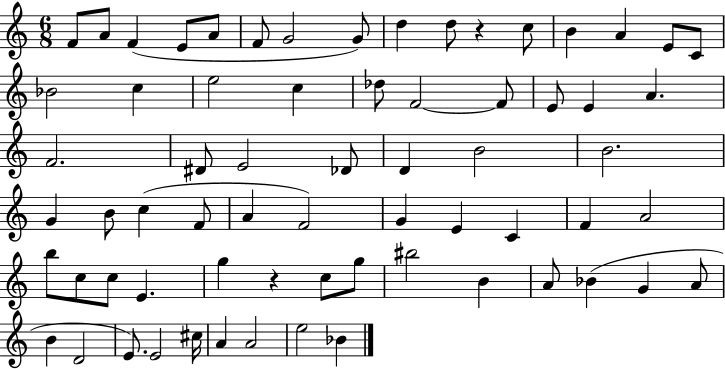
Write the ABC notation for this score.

X:1
T:
M:6/8
L:1/8
K:C
F A (F2 E A | F G4 G) | d2 d z2 c | B2 A2 E C |
_B4 c2 | e4 c2 | _d F4- F | E E2 A3 |
F6 | ^D E4 _D | D2 B4 | B6 |
G2 B (c2 F | A2 F4) | G2 E2 C2 | F2 A4 |
b c c E3 | g2 z2 c g | ^b4 =B2 | A (_B2 G2 A |
B2 D4 | E3/2) E4 ^c/2 | A2 A4 | e4 _B2 |]